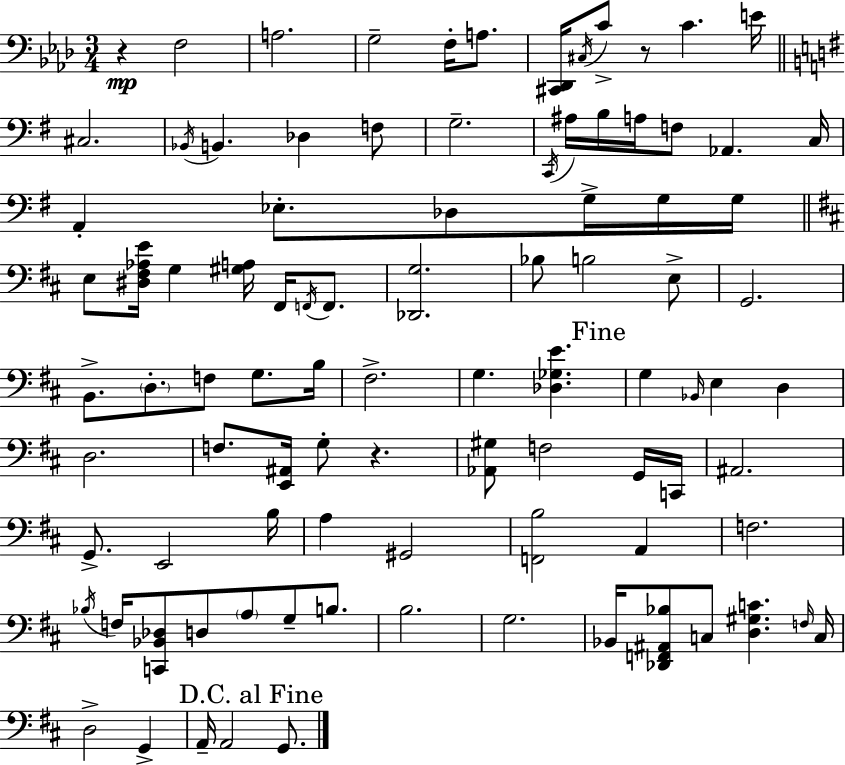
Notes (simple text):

R/q F3/h A3/h. G3/h F3/s A3/e. [C#2,Db2]/s {C#3/s} C4/e R/e C4/q. E4/s C#3/h. {Bb2/s} B2/q. Db3/q F3/e G3/h. {C2/s} A#3/s B3/s A3/s F3/e Ab2/q. C3/s A2/q Eb3/e. Db3/e G3/s G3/s G3/s E3/e [D#3,F#3,Ab3,E4]/s G3/q [G#3,A3]/s F#2/s {F2/s} F2/e. [Db2,G3]/h. Bb3/e B3/h E3/e G2/h. B2/e. D3/e. F3/e G3/e. B3/s F#3/h. G3/q. [Db3,Gb3,E4]/q. G3/q {Bb2/s} E3/q D3/q D3/h. F3/e. [E2,A#2]/s G3/e R/q. [Ab2,G#3]/e F3/h G2/s C2/s A#2/h. G2/e. E2/h B3/s A3/q G#2/h [F2,B3]/h A2/q F3/h. {Bb3/s} F3/s [C2,Bb2,Db3]/e D3/e A3/e G3/e B3/e. B3/h. G3/h. Bb2/s [Db2,F2,A#2,Bb3]/e C3/e [D3,G#3,C4]/q. {F3/s} C3/s D3/h G2/q A2/s A2/h G2/e.